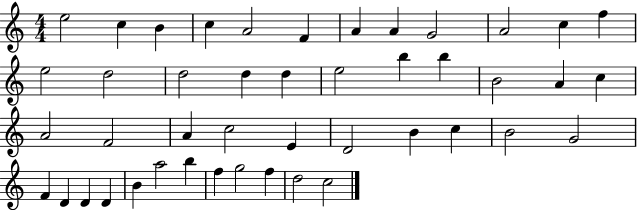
{
  \clef treble
  \numericTimeSignature
  \time 4/4
  \key c \major
  e''2 c''4 b'4 | c''4 a'2 f'4 | a'4 a'4 g'2 | a'2 c''4 f''4 | \break e''2 d''2 | d''2 d''4 d''4 | e''2 b''4 b''4 | b'2 a'4 c''4 | \break a'2 f'2 | a'4 c''2 e'4 | d'2 b'4 c''4 | b'2 g'2 | \break f'4 d'4 d'4 d'4 | b'4 a''2 b''4 | f''4 g''2 f''4 | d''2 c''2 | \break \bar "|."
}